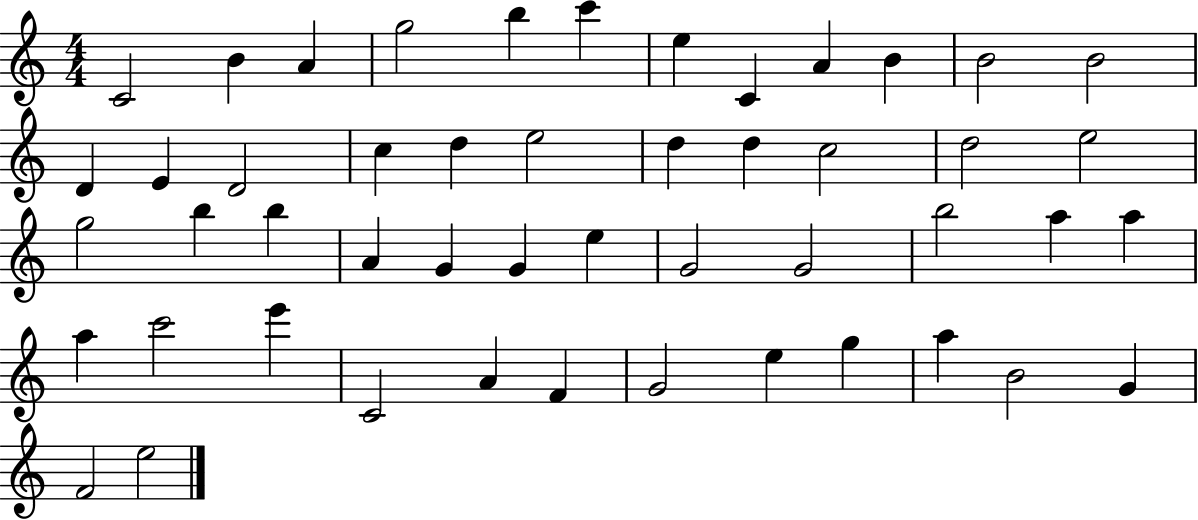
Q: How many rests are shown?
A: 0